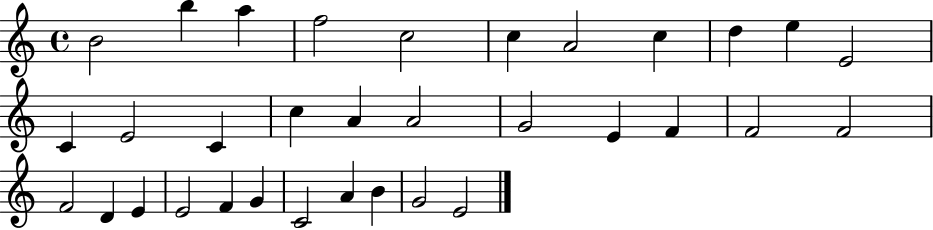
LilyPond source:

{
  \clef treble
  \time 4/4
  \defaultTimeSignature
  \key c \major
  b'2 b''4 a''4 | f''2 c''2 | c''4 a'2 c''4 | d''4 e''4 e'2 | \break c'4 e'2 c'4 | c''4 a'4 a'2 | g'2 e'4 f'4 | f'2 f'2 | \break f'2 d'4 e'4 | e'2 f'4 g'4 | c'2 a'4 b'4 | g'2 e'2 | \break \bar "|."
}